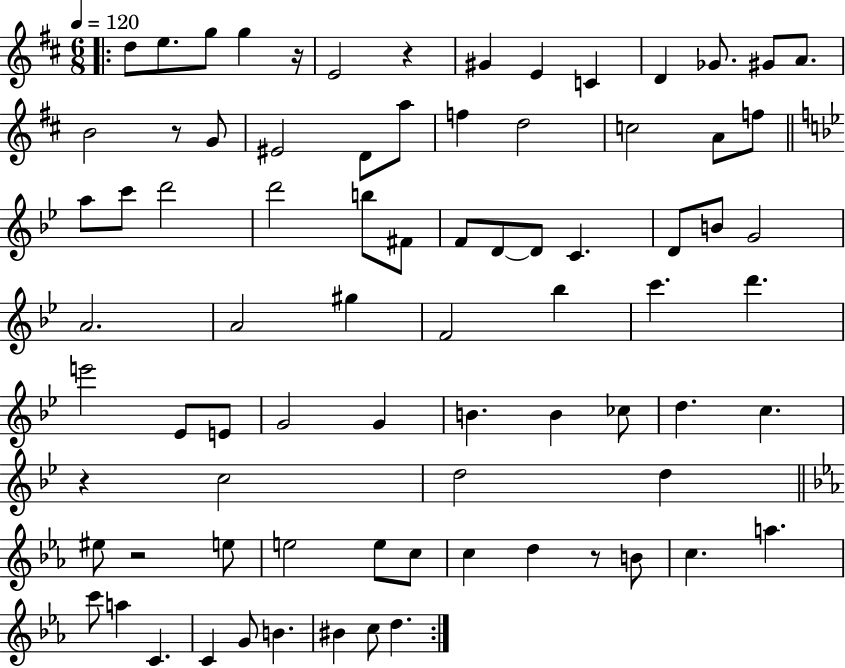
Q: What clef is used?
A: treble